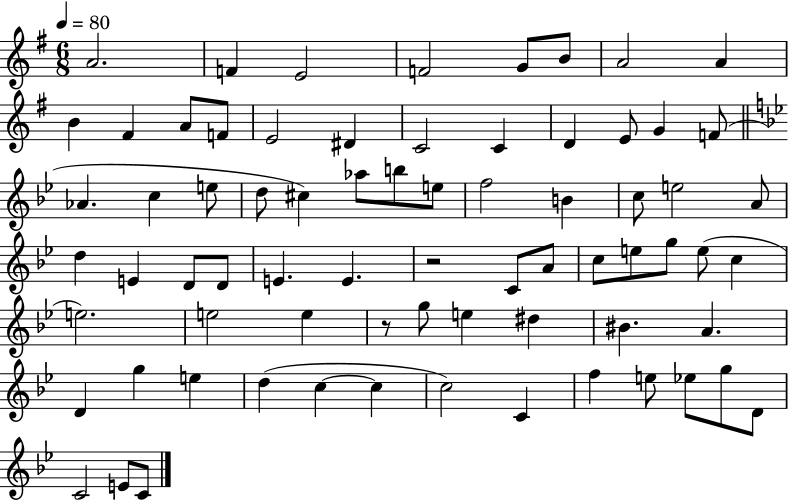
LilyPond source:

{
  \clef treble
  \numericTimeSignature
  \time 6/8
  \key g \major
  \tempo 4 = 80
  a'2. | f'4 e'2 | f'2 g'8 b'8 | a'2 a'4 | \break b'4 fis'4 a'8 f'8 | e'2 dis'4 | c'2 c'4 | d'4 e'8 g'4 f'8( | \break \bar "||" \break \key bes \major aes'4. c''4 e''8 | d''8 cis''4) aes''8 b''8 e''8 | f''2 b'4 | c''8 e''2 a'8 | \break d''4 e'4 d'8 d'8 | e'4. e'4. | r2 c'8 a'8 | c''8 e''8 g''8 e''8( c''4 | \break e''2.) | e''2 e''4 | r8 g''8 e''4 dis''4 | bis'4. a'4. | \break d'4 g''4 e''4 | d''4( c''4~ c''4 | c''2) c'4 | f''4 e''8 ees''8 g''8 d'8 | \break c'2 e'8 c'8 | \bar "|."
}